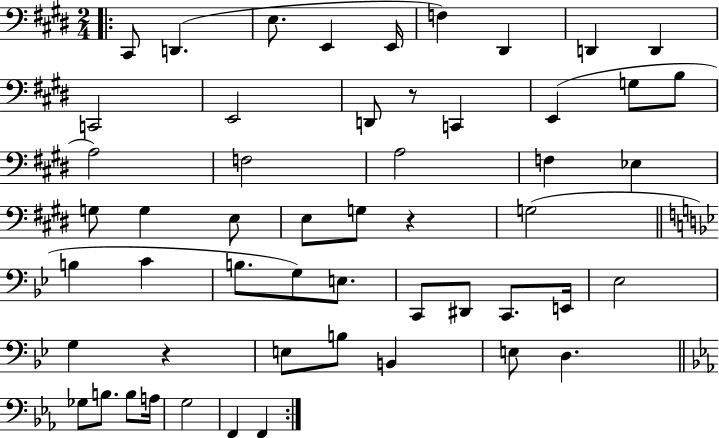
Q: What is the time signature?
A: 2/4